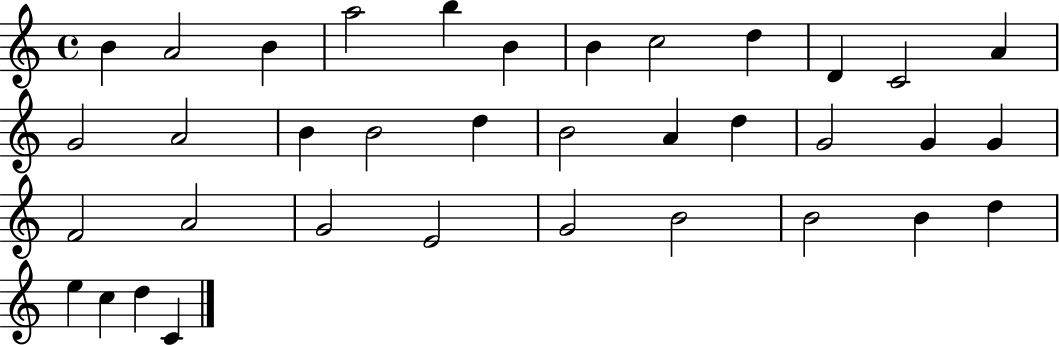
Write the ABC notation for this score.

X:1
T:
M:C
L:1/8
K:C
B2 A4 B2 | a4 b2 B2 | B2 c4 d2 | D2 C4 A2 |
G4 A4 | B2 B4 d2 | B4 A2 d2 | G4 G2 G2 |
F4 A4 | G4 E4 | G4 B4 | B4 B2 d2 |
e2 c2 d2 C2 |]